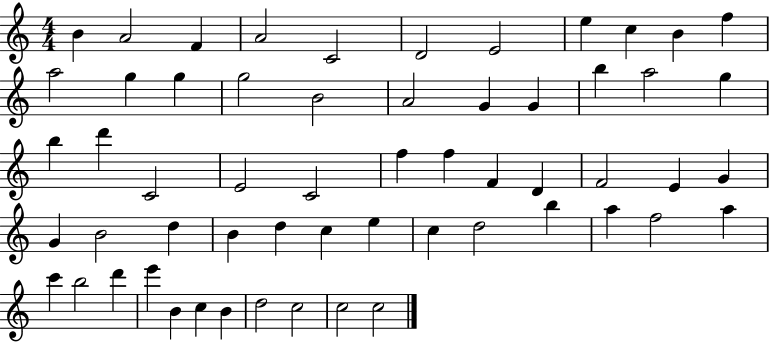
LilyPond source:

{
  \clef treble
  \numericTimeSignature
  \time 4/4
  \key c \major
  b'4 a'2 f'4 | a'2 c'2 | d'2 e'2 | e''4 c''4 b'4 f''4 | \break a''2 g''4 g''4 | g''2 b'2 | a'2 g'4 g'4 | b''4 a''2 g''4 | \break b''4 d'''4 c'2 | e'2 c'2 | f''4 f''4 f'4 d'4 | f'2 e'4 g'4 | \break g'4 b'2 d''4 | b'4 d''4 c''4 e''4 | c''4 d''2 b''4 | a''4 f''2 a''4 | \break c'''4 b''2 d'''4 | e'''4 b'4 c''4 b'4 | d''2 c''2 | c''2 c''2 | \break \bar "|."
}